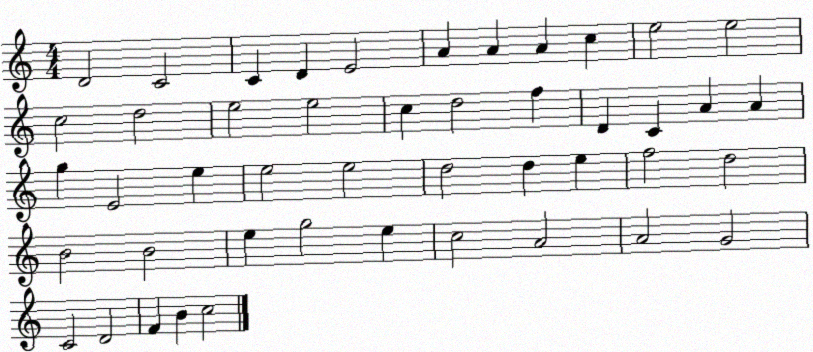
X:1
T:
M:4/4
L:1/8
K:C
D4 C4 | C2 D2 E4 | A2 A2 A2 c2 | e4 e4 |
c4 d4 | e4 e4 | c2 d4 f2 | D2 C2 A2 A2 |
g2 E4 e2 | e4 e4 | d4 d2 e2 | f4 d4 |
B4 B4 | e2 g4 e2 | c4 A4 | A4 G4 |
C4 D4 | F2 B2 c4 |]